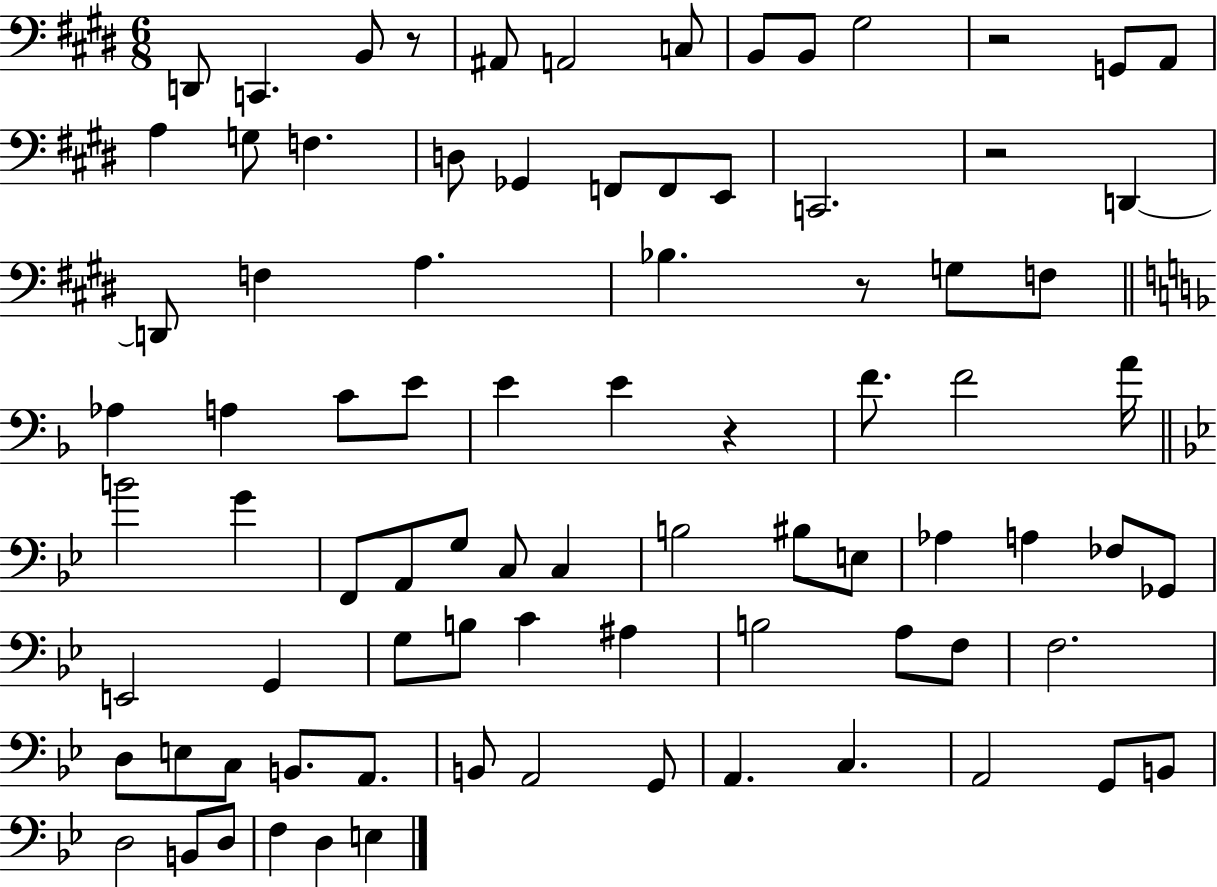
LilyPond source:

{
  \clef bass
  \numericTimeSignature
  \time 6/8
  \key e \major
  d,8 c,4. b,8 r8 | ais,8 a,2 c8 | b,8 b,8 gis2 | r2 g,8 a,8 | \break a4 g8 f4. | d8 ges,4 f,8 f,8 e,8 | c,2. | r2 d,4~ | \break d,8 f4 a4. | bes4. r8 g8 f8 | \bar "||" \break \key d \minor aes4 a4 c'8 e'8 | e'4 e'4 r4 | f'8. f'2 a'16 | \bar "||" \break \key bes \major b'2 g'4 | f,8 a,8 g8 c8 c4 | b2 bis8 e8 | aes4 a4 fes8 ges,8 | \break e,2 g,4 | g8 b8 c'4 ais4 | b2 a8 f8 | f2. | \break d8 e8 c8 b,8. a,8. | b,8 a,2 g,8 | a,4. c4. | a,2 g,8 b,8 | \break d2 b,8 d8 | f4 d4 e4 | \bar "|."
}